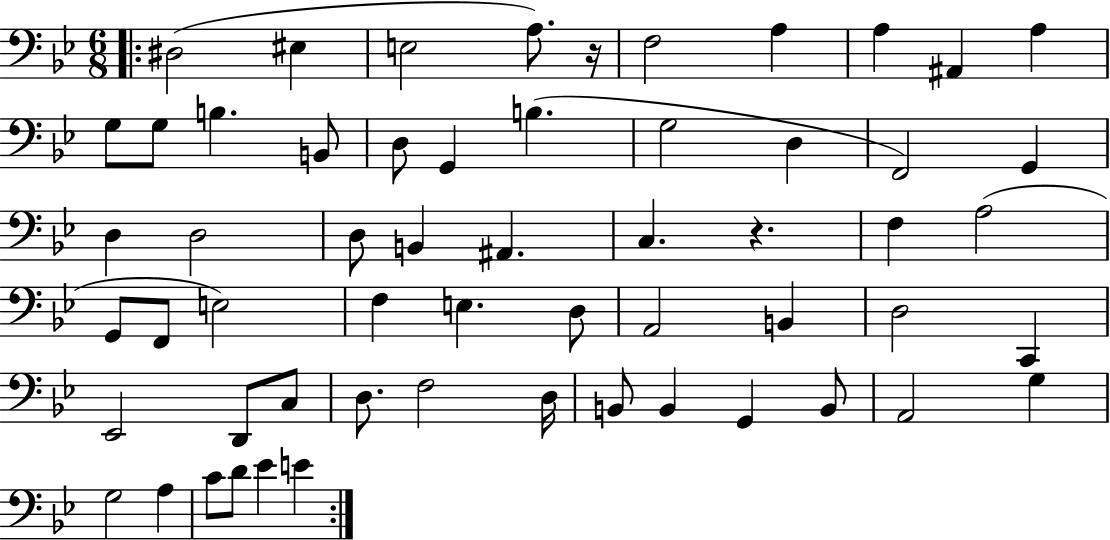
D#3/h E#3/q E3/h A3/e. R/s F3/h A3/q A3/q A#2/q A3/q G3/e G3/e B3/q. B2/e D3/e G2/q B3/q. G3/h D3/q F2/h G2/q D3/q D3/h D3/e B2/q A#2/q. C3/q. R/q. F3/q A3/h G2/e F2/e E3/h F3/q E3/q. D3/e A2/h B2/q D3/h C2/q Eb2/h D2/e C3/e D3/e. F3/h D3/s B2/e B2/q G2/q B2/e A2/h G3/q G3/h A3/q C4/e D4/e Eb4/q E4/q